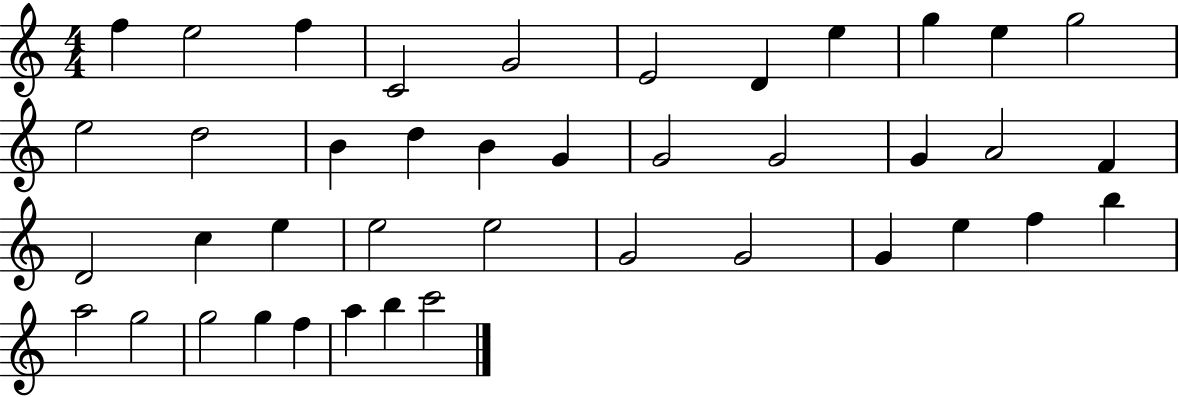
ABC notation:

X:1
T:
M:4/4
L:1/8
K:C
f2 e4 f2 | C4 G4 | E4 D2 e2 | g2 e2 g4 |
e4 d4 | B2 d2 B2 G2 | G4 G4 | G2 A4 F2 |
D4 c2 e2 | e4 e4 | G4 G4 | G2 e2 f2 b2 |
a4 g4 | g4 g2 f2 | a2 b2 c'4 |]